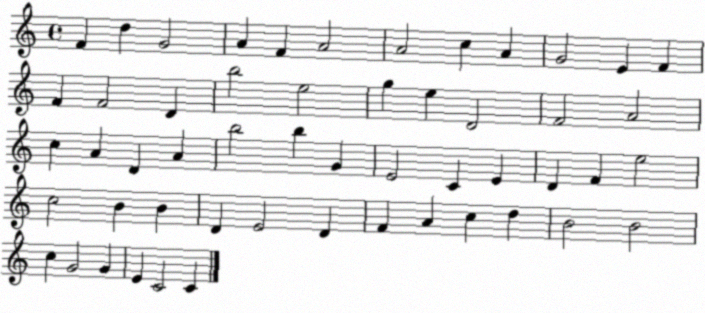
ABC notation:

X:1
T:
M:C
L:1/8
K:C
F2 d2 G4 | A2 F2 A4 | A4 c2 A2 | G4 E2 F2 |
F2 F4 D2 | b4 e4 | g2 e2 D4 | F4 A4 |
c2 A2 D2 A2 | b4 b2 G2 | E4 C2 E2 | D2 F2 e4 |
c4 B2 B2 | D2 E4 D2 | F2 A2 c2 d2 | B4 B4 |
c2 G4 G2 | E2 C4 C2 |]